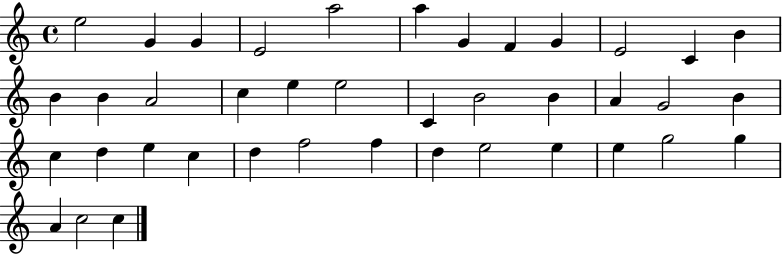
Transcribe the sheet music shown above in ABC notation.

X:1
T:
M:C
L:1/8
K:C
e4 G2 G2 | E4 a4 | a2 G2 F2 G2 | E4 C2 B2 |
B2 B2 A4 | c2 e2 e4 | C2 B4 B2 | A2 G4 B2 |
c2 d2 e2 c2 | d2 f4 f2 | d2 e4 e2 | e2 g4 g2 |
A2 c4 c2 |]